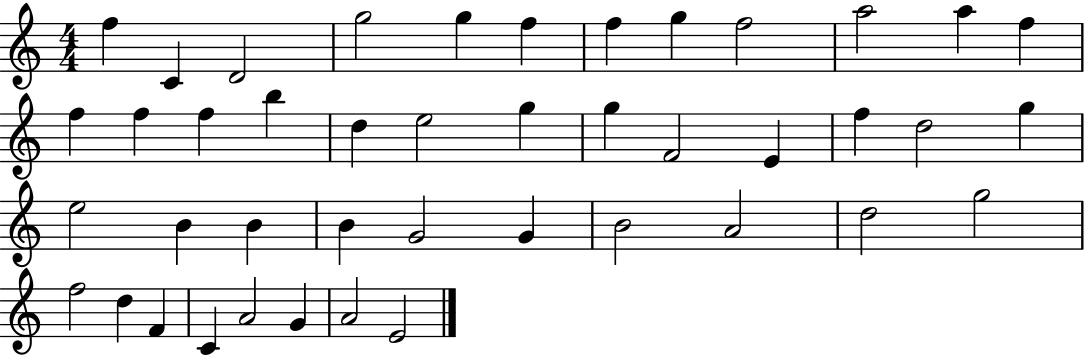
F5/q C4/q D4/h G5/h G5/q F5/q F5/q G5/q F5/h A5/h A5/q F5/q F5/q F5/q F5/q B5/q D5/q E5/h G5/q G5/q F4/h E4/q F5/q D5/h G5/q E5/h B4/q B4/q B4/q G4/h G4/q B4/h A4/h D5/h G5/h F5/h D5/q F4/q C4/q A4/h G4/q A4/h E4/h